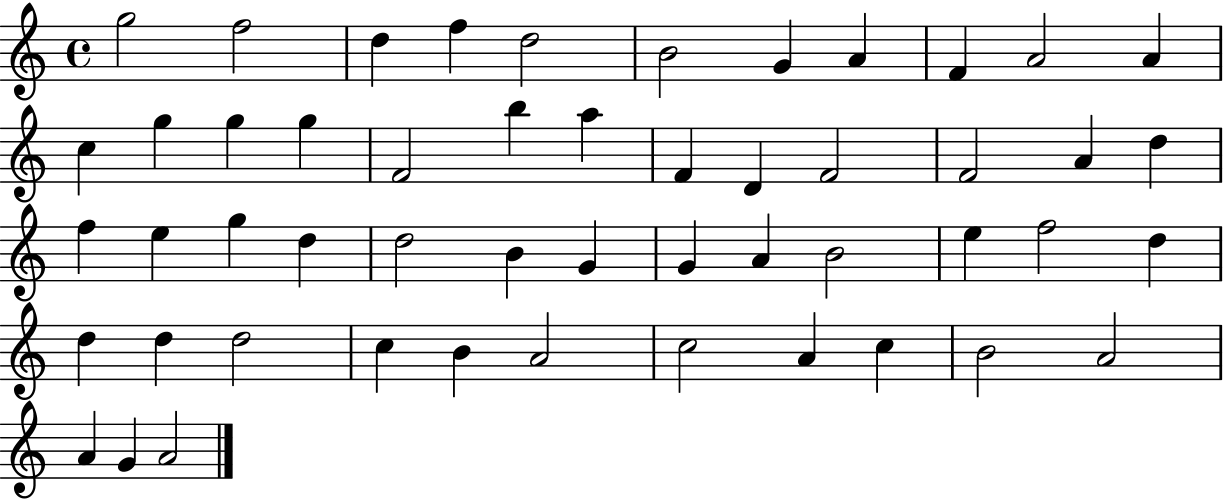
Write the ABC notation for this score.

X:1
T:
M:C
L:1/8
K:C
g4 f4 | d2 f2 d4 | B4 G2 A2 | F2 A4 A2 |
c2 g2 g2 g2 | F4 b2 a2 | F2 D2 F4 | F4 A2 d2 |
f2 e2 g2 d2 | d4 B2 G2 | G2 A2 B4 | e2 f4 d2 |
d2 d2 d4 | c2 B2 A4 | c4 A2 c2 | B4 A4 |
A2 G2 A4 |]